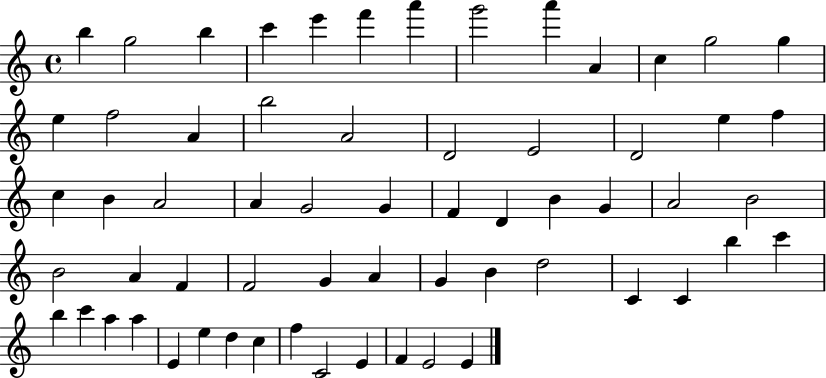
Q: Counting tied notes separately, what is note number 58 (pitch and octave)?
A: C4